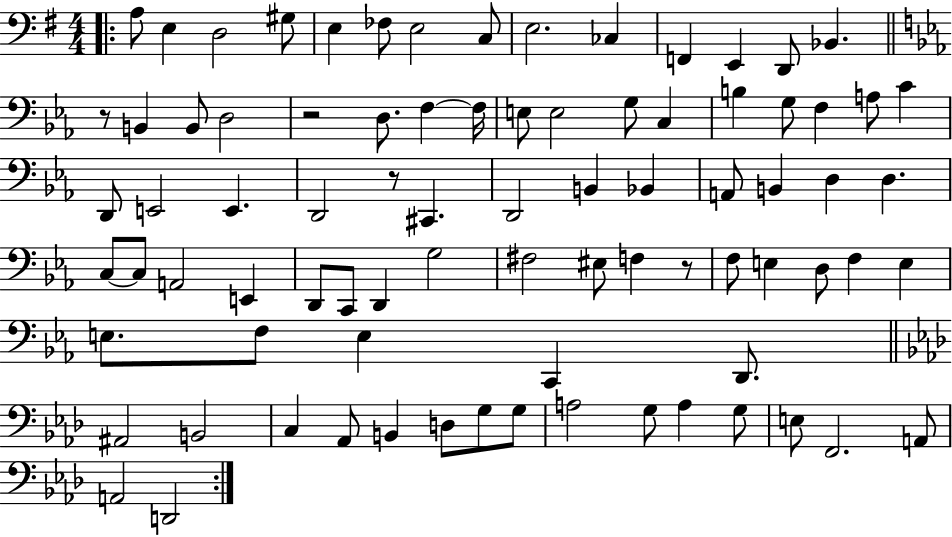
X:1
T:
M:4/4
L:1/8
K:G clef=bass
|: A, E,2 D,4 ^G, | E,2 _F, E,4 C, | E,6 _C,2 | =F,,2 E,,2 D,, _B,,3 ||
K:Eb clef=bass
z =B,,2 =B,, D,4 | z4 D,3/2 F,2- F,/2 | =E, =E,4 G, C,2 | =B,2 G, F,2 =A, C2 |
D,, =E,,4 =E,,3 | D,,4 z ^C,,3 | D,,4 =B,,2 _B,,2 | =A,, =B,,2 D,2 D,3 |
C,- C, =A,,4 =E,,2 | D,, C,, D,,2 G,4 | ^F,4 ^E, =F,2 z | F, =E,2 D, F,2 =E,2 |
=E,3/2 F, =E,2 C,,2 D,,3/2 ||
K:Ab clef=bass
^A,,4 =B,,4 | C,2 A,, =B,,2 =D, G, G, | =A,4 G, =A,2 G, | =E, F,,6 =A,, |
=A,,4 =D,,4 :|